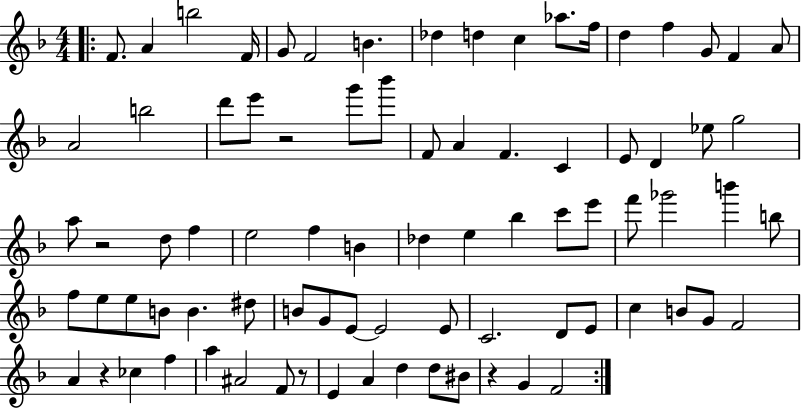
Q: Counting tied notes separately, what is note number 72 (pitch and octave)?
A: A4